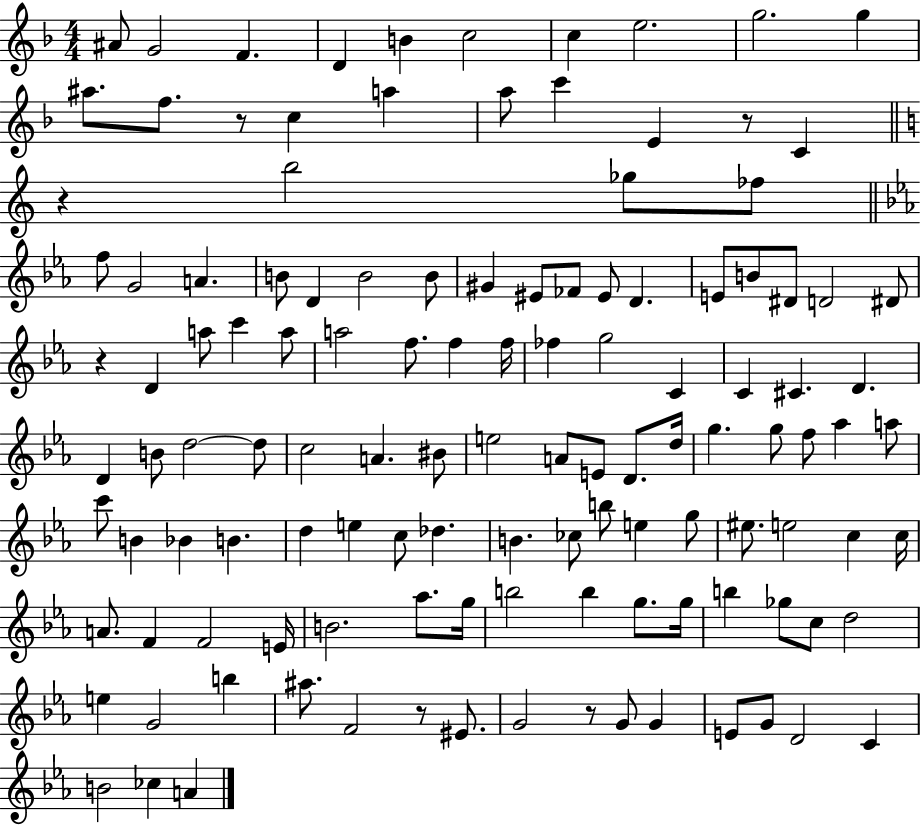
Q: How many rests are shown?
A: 6